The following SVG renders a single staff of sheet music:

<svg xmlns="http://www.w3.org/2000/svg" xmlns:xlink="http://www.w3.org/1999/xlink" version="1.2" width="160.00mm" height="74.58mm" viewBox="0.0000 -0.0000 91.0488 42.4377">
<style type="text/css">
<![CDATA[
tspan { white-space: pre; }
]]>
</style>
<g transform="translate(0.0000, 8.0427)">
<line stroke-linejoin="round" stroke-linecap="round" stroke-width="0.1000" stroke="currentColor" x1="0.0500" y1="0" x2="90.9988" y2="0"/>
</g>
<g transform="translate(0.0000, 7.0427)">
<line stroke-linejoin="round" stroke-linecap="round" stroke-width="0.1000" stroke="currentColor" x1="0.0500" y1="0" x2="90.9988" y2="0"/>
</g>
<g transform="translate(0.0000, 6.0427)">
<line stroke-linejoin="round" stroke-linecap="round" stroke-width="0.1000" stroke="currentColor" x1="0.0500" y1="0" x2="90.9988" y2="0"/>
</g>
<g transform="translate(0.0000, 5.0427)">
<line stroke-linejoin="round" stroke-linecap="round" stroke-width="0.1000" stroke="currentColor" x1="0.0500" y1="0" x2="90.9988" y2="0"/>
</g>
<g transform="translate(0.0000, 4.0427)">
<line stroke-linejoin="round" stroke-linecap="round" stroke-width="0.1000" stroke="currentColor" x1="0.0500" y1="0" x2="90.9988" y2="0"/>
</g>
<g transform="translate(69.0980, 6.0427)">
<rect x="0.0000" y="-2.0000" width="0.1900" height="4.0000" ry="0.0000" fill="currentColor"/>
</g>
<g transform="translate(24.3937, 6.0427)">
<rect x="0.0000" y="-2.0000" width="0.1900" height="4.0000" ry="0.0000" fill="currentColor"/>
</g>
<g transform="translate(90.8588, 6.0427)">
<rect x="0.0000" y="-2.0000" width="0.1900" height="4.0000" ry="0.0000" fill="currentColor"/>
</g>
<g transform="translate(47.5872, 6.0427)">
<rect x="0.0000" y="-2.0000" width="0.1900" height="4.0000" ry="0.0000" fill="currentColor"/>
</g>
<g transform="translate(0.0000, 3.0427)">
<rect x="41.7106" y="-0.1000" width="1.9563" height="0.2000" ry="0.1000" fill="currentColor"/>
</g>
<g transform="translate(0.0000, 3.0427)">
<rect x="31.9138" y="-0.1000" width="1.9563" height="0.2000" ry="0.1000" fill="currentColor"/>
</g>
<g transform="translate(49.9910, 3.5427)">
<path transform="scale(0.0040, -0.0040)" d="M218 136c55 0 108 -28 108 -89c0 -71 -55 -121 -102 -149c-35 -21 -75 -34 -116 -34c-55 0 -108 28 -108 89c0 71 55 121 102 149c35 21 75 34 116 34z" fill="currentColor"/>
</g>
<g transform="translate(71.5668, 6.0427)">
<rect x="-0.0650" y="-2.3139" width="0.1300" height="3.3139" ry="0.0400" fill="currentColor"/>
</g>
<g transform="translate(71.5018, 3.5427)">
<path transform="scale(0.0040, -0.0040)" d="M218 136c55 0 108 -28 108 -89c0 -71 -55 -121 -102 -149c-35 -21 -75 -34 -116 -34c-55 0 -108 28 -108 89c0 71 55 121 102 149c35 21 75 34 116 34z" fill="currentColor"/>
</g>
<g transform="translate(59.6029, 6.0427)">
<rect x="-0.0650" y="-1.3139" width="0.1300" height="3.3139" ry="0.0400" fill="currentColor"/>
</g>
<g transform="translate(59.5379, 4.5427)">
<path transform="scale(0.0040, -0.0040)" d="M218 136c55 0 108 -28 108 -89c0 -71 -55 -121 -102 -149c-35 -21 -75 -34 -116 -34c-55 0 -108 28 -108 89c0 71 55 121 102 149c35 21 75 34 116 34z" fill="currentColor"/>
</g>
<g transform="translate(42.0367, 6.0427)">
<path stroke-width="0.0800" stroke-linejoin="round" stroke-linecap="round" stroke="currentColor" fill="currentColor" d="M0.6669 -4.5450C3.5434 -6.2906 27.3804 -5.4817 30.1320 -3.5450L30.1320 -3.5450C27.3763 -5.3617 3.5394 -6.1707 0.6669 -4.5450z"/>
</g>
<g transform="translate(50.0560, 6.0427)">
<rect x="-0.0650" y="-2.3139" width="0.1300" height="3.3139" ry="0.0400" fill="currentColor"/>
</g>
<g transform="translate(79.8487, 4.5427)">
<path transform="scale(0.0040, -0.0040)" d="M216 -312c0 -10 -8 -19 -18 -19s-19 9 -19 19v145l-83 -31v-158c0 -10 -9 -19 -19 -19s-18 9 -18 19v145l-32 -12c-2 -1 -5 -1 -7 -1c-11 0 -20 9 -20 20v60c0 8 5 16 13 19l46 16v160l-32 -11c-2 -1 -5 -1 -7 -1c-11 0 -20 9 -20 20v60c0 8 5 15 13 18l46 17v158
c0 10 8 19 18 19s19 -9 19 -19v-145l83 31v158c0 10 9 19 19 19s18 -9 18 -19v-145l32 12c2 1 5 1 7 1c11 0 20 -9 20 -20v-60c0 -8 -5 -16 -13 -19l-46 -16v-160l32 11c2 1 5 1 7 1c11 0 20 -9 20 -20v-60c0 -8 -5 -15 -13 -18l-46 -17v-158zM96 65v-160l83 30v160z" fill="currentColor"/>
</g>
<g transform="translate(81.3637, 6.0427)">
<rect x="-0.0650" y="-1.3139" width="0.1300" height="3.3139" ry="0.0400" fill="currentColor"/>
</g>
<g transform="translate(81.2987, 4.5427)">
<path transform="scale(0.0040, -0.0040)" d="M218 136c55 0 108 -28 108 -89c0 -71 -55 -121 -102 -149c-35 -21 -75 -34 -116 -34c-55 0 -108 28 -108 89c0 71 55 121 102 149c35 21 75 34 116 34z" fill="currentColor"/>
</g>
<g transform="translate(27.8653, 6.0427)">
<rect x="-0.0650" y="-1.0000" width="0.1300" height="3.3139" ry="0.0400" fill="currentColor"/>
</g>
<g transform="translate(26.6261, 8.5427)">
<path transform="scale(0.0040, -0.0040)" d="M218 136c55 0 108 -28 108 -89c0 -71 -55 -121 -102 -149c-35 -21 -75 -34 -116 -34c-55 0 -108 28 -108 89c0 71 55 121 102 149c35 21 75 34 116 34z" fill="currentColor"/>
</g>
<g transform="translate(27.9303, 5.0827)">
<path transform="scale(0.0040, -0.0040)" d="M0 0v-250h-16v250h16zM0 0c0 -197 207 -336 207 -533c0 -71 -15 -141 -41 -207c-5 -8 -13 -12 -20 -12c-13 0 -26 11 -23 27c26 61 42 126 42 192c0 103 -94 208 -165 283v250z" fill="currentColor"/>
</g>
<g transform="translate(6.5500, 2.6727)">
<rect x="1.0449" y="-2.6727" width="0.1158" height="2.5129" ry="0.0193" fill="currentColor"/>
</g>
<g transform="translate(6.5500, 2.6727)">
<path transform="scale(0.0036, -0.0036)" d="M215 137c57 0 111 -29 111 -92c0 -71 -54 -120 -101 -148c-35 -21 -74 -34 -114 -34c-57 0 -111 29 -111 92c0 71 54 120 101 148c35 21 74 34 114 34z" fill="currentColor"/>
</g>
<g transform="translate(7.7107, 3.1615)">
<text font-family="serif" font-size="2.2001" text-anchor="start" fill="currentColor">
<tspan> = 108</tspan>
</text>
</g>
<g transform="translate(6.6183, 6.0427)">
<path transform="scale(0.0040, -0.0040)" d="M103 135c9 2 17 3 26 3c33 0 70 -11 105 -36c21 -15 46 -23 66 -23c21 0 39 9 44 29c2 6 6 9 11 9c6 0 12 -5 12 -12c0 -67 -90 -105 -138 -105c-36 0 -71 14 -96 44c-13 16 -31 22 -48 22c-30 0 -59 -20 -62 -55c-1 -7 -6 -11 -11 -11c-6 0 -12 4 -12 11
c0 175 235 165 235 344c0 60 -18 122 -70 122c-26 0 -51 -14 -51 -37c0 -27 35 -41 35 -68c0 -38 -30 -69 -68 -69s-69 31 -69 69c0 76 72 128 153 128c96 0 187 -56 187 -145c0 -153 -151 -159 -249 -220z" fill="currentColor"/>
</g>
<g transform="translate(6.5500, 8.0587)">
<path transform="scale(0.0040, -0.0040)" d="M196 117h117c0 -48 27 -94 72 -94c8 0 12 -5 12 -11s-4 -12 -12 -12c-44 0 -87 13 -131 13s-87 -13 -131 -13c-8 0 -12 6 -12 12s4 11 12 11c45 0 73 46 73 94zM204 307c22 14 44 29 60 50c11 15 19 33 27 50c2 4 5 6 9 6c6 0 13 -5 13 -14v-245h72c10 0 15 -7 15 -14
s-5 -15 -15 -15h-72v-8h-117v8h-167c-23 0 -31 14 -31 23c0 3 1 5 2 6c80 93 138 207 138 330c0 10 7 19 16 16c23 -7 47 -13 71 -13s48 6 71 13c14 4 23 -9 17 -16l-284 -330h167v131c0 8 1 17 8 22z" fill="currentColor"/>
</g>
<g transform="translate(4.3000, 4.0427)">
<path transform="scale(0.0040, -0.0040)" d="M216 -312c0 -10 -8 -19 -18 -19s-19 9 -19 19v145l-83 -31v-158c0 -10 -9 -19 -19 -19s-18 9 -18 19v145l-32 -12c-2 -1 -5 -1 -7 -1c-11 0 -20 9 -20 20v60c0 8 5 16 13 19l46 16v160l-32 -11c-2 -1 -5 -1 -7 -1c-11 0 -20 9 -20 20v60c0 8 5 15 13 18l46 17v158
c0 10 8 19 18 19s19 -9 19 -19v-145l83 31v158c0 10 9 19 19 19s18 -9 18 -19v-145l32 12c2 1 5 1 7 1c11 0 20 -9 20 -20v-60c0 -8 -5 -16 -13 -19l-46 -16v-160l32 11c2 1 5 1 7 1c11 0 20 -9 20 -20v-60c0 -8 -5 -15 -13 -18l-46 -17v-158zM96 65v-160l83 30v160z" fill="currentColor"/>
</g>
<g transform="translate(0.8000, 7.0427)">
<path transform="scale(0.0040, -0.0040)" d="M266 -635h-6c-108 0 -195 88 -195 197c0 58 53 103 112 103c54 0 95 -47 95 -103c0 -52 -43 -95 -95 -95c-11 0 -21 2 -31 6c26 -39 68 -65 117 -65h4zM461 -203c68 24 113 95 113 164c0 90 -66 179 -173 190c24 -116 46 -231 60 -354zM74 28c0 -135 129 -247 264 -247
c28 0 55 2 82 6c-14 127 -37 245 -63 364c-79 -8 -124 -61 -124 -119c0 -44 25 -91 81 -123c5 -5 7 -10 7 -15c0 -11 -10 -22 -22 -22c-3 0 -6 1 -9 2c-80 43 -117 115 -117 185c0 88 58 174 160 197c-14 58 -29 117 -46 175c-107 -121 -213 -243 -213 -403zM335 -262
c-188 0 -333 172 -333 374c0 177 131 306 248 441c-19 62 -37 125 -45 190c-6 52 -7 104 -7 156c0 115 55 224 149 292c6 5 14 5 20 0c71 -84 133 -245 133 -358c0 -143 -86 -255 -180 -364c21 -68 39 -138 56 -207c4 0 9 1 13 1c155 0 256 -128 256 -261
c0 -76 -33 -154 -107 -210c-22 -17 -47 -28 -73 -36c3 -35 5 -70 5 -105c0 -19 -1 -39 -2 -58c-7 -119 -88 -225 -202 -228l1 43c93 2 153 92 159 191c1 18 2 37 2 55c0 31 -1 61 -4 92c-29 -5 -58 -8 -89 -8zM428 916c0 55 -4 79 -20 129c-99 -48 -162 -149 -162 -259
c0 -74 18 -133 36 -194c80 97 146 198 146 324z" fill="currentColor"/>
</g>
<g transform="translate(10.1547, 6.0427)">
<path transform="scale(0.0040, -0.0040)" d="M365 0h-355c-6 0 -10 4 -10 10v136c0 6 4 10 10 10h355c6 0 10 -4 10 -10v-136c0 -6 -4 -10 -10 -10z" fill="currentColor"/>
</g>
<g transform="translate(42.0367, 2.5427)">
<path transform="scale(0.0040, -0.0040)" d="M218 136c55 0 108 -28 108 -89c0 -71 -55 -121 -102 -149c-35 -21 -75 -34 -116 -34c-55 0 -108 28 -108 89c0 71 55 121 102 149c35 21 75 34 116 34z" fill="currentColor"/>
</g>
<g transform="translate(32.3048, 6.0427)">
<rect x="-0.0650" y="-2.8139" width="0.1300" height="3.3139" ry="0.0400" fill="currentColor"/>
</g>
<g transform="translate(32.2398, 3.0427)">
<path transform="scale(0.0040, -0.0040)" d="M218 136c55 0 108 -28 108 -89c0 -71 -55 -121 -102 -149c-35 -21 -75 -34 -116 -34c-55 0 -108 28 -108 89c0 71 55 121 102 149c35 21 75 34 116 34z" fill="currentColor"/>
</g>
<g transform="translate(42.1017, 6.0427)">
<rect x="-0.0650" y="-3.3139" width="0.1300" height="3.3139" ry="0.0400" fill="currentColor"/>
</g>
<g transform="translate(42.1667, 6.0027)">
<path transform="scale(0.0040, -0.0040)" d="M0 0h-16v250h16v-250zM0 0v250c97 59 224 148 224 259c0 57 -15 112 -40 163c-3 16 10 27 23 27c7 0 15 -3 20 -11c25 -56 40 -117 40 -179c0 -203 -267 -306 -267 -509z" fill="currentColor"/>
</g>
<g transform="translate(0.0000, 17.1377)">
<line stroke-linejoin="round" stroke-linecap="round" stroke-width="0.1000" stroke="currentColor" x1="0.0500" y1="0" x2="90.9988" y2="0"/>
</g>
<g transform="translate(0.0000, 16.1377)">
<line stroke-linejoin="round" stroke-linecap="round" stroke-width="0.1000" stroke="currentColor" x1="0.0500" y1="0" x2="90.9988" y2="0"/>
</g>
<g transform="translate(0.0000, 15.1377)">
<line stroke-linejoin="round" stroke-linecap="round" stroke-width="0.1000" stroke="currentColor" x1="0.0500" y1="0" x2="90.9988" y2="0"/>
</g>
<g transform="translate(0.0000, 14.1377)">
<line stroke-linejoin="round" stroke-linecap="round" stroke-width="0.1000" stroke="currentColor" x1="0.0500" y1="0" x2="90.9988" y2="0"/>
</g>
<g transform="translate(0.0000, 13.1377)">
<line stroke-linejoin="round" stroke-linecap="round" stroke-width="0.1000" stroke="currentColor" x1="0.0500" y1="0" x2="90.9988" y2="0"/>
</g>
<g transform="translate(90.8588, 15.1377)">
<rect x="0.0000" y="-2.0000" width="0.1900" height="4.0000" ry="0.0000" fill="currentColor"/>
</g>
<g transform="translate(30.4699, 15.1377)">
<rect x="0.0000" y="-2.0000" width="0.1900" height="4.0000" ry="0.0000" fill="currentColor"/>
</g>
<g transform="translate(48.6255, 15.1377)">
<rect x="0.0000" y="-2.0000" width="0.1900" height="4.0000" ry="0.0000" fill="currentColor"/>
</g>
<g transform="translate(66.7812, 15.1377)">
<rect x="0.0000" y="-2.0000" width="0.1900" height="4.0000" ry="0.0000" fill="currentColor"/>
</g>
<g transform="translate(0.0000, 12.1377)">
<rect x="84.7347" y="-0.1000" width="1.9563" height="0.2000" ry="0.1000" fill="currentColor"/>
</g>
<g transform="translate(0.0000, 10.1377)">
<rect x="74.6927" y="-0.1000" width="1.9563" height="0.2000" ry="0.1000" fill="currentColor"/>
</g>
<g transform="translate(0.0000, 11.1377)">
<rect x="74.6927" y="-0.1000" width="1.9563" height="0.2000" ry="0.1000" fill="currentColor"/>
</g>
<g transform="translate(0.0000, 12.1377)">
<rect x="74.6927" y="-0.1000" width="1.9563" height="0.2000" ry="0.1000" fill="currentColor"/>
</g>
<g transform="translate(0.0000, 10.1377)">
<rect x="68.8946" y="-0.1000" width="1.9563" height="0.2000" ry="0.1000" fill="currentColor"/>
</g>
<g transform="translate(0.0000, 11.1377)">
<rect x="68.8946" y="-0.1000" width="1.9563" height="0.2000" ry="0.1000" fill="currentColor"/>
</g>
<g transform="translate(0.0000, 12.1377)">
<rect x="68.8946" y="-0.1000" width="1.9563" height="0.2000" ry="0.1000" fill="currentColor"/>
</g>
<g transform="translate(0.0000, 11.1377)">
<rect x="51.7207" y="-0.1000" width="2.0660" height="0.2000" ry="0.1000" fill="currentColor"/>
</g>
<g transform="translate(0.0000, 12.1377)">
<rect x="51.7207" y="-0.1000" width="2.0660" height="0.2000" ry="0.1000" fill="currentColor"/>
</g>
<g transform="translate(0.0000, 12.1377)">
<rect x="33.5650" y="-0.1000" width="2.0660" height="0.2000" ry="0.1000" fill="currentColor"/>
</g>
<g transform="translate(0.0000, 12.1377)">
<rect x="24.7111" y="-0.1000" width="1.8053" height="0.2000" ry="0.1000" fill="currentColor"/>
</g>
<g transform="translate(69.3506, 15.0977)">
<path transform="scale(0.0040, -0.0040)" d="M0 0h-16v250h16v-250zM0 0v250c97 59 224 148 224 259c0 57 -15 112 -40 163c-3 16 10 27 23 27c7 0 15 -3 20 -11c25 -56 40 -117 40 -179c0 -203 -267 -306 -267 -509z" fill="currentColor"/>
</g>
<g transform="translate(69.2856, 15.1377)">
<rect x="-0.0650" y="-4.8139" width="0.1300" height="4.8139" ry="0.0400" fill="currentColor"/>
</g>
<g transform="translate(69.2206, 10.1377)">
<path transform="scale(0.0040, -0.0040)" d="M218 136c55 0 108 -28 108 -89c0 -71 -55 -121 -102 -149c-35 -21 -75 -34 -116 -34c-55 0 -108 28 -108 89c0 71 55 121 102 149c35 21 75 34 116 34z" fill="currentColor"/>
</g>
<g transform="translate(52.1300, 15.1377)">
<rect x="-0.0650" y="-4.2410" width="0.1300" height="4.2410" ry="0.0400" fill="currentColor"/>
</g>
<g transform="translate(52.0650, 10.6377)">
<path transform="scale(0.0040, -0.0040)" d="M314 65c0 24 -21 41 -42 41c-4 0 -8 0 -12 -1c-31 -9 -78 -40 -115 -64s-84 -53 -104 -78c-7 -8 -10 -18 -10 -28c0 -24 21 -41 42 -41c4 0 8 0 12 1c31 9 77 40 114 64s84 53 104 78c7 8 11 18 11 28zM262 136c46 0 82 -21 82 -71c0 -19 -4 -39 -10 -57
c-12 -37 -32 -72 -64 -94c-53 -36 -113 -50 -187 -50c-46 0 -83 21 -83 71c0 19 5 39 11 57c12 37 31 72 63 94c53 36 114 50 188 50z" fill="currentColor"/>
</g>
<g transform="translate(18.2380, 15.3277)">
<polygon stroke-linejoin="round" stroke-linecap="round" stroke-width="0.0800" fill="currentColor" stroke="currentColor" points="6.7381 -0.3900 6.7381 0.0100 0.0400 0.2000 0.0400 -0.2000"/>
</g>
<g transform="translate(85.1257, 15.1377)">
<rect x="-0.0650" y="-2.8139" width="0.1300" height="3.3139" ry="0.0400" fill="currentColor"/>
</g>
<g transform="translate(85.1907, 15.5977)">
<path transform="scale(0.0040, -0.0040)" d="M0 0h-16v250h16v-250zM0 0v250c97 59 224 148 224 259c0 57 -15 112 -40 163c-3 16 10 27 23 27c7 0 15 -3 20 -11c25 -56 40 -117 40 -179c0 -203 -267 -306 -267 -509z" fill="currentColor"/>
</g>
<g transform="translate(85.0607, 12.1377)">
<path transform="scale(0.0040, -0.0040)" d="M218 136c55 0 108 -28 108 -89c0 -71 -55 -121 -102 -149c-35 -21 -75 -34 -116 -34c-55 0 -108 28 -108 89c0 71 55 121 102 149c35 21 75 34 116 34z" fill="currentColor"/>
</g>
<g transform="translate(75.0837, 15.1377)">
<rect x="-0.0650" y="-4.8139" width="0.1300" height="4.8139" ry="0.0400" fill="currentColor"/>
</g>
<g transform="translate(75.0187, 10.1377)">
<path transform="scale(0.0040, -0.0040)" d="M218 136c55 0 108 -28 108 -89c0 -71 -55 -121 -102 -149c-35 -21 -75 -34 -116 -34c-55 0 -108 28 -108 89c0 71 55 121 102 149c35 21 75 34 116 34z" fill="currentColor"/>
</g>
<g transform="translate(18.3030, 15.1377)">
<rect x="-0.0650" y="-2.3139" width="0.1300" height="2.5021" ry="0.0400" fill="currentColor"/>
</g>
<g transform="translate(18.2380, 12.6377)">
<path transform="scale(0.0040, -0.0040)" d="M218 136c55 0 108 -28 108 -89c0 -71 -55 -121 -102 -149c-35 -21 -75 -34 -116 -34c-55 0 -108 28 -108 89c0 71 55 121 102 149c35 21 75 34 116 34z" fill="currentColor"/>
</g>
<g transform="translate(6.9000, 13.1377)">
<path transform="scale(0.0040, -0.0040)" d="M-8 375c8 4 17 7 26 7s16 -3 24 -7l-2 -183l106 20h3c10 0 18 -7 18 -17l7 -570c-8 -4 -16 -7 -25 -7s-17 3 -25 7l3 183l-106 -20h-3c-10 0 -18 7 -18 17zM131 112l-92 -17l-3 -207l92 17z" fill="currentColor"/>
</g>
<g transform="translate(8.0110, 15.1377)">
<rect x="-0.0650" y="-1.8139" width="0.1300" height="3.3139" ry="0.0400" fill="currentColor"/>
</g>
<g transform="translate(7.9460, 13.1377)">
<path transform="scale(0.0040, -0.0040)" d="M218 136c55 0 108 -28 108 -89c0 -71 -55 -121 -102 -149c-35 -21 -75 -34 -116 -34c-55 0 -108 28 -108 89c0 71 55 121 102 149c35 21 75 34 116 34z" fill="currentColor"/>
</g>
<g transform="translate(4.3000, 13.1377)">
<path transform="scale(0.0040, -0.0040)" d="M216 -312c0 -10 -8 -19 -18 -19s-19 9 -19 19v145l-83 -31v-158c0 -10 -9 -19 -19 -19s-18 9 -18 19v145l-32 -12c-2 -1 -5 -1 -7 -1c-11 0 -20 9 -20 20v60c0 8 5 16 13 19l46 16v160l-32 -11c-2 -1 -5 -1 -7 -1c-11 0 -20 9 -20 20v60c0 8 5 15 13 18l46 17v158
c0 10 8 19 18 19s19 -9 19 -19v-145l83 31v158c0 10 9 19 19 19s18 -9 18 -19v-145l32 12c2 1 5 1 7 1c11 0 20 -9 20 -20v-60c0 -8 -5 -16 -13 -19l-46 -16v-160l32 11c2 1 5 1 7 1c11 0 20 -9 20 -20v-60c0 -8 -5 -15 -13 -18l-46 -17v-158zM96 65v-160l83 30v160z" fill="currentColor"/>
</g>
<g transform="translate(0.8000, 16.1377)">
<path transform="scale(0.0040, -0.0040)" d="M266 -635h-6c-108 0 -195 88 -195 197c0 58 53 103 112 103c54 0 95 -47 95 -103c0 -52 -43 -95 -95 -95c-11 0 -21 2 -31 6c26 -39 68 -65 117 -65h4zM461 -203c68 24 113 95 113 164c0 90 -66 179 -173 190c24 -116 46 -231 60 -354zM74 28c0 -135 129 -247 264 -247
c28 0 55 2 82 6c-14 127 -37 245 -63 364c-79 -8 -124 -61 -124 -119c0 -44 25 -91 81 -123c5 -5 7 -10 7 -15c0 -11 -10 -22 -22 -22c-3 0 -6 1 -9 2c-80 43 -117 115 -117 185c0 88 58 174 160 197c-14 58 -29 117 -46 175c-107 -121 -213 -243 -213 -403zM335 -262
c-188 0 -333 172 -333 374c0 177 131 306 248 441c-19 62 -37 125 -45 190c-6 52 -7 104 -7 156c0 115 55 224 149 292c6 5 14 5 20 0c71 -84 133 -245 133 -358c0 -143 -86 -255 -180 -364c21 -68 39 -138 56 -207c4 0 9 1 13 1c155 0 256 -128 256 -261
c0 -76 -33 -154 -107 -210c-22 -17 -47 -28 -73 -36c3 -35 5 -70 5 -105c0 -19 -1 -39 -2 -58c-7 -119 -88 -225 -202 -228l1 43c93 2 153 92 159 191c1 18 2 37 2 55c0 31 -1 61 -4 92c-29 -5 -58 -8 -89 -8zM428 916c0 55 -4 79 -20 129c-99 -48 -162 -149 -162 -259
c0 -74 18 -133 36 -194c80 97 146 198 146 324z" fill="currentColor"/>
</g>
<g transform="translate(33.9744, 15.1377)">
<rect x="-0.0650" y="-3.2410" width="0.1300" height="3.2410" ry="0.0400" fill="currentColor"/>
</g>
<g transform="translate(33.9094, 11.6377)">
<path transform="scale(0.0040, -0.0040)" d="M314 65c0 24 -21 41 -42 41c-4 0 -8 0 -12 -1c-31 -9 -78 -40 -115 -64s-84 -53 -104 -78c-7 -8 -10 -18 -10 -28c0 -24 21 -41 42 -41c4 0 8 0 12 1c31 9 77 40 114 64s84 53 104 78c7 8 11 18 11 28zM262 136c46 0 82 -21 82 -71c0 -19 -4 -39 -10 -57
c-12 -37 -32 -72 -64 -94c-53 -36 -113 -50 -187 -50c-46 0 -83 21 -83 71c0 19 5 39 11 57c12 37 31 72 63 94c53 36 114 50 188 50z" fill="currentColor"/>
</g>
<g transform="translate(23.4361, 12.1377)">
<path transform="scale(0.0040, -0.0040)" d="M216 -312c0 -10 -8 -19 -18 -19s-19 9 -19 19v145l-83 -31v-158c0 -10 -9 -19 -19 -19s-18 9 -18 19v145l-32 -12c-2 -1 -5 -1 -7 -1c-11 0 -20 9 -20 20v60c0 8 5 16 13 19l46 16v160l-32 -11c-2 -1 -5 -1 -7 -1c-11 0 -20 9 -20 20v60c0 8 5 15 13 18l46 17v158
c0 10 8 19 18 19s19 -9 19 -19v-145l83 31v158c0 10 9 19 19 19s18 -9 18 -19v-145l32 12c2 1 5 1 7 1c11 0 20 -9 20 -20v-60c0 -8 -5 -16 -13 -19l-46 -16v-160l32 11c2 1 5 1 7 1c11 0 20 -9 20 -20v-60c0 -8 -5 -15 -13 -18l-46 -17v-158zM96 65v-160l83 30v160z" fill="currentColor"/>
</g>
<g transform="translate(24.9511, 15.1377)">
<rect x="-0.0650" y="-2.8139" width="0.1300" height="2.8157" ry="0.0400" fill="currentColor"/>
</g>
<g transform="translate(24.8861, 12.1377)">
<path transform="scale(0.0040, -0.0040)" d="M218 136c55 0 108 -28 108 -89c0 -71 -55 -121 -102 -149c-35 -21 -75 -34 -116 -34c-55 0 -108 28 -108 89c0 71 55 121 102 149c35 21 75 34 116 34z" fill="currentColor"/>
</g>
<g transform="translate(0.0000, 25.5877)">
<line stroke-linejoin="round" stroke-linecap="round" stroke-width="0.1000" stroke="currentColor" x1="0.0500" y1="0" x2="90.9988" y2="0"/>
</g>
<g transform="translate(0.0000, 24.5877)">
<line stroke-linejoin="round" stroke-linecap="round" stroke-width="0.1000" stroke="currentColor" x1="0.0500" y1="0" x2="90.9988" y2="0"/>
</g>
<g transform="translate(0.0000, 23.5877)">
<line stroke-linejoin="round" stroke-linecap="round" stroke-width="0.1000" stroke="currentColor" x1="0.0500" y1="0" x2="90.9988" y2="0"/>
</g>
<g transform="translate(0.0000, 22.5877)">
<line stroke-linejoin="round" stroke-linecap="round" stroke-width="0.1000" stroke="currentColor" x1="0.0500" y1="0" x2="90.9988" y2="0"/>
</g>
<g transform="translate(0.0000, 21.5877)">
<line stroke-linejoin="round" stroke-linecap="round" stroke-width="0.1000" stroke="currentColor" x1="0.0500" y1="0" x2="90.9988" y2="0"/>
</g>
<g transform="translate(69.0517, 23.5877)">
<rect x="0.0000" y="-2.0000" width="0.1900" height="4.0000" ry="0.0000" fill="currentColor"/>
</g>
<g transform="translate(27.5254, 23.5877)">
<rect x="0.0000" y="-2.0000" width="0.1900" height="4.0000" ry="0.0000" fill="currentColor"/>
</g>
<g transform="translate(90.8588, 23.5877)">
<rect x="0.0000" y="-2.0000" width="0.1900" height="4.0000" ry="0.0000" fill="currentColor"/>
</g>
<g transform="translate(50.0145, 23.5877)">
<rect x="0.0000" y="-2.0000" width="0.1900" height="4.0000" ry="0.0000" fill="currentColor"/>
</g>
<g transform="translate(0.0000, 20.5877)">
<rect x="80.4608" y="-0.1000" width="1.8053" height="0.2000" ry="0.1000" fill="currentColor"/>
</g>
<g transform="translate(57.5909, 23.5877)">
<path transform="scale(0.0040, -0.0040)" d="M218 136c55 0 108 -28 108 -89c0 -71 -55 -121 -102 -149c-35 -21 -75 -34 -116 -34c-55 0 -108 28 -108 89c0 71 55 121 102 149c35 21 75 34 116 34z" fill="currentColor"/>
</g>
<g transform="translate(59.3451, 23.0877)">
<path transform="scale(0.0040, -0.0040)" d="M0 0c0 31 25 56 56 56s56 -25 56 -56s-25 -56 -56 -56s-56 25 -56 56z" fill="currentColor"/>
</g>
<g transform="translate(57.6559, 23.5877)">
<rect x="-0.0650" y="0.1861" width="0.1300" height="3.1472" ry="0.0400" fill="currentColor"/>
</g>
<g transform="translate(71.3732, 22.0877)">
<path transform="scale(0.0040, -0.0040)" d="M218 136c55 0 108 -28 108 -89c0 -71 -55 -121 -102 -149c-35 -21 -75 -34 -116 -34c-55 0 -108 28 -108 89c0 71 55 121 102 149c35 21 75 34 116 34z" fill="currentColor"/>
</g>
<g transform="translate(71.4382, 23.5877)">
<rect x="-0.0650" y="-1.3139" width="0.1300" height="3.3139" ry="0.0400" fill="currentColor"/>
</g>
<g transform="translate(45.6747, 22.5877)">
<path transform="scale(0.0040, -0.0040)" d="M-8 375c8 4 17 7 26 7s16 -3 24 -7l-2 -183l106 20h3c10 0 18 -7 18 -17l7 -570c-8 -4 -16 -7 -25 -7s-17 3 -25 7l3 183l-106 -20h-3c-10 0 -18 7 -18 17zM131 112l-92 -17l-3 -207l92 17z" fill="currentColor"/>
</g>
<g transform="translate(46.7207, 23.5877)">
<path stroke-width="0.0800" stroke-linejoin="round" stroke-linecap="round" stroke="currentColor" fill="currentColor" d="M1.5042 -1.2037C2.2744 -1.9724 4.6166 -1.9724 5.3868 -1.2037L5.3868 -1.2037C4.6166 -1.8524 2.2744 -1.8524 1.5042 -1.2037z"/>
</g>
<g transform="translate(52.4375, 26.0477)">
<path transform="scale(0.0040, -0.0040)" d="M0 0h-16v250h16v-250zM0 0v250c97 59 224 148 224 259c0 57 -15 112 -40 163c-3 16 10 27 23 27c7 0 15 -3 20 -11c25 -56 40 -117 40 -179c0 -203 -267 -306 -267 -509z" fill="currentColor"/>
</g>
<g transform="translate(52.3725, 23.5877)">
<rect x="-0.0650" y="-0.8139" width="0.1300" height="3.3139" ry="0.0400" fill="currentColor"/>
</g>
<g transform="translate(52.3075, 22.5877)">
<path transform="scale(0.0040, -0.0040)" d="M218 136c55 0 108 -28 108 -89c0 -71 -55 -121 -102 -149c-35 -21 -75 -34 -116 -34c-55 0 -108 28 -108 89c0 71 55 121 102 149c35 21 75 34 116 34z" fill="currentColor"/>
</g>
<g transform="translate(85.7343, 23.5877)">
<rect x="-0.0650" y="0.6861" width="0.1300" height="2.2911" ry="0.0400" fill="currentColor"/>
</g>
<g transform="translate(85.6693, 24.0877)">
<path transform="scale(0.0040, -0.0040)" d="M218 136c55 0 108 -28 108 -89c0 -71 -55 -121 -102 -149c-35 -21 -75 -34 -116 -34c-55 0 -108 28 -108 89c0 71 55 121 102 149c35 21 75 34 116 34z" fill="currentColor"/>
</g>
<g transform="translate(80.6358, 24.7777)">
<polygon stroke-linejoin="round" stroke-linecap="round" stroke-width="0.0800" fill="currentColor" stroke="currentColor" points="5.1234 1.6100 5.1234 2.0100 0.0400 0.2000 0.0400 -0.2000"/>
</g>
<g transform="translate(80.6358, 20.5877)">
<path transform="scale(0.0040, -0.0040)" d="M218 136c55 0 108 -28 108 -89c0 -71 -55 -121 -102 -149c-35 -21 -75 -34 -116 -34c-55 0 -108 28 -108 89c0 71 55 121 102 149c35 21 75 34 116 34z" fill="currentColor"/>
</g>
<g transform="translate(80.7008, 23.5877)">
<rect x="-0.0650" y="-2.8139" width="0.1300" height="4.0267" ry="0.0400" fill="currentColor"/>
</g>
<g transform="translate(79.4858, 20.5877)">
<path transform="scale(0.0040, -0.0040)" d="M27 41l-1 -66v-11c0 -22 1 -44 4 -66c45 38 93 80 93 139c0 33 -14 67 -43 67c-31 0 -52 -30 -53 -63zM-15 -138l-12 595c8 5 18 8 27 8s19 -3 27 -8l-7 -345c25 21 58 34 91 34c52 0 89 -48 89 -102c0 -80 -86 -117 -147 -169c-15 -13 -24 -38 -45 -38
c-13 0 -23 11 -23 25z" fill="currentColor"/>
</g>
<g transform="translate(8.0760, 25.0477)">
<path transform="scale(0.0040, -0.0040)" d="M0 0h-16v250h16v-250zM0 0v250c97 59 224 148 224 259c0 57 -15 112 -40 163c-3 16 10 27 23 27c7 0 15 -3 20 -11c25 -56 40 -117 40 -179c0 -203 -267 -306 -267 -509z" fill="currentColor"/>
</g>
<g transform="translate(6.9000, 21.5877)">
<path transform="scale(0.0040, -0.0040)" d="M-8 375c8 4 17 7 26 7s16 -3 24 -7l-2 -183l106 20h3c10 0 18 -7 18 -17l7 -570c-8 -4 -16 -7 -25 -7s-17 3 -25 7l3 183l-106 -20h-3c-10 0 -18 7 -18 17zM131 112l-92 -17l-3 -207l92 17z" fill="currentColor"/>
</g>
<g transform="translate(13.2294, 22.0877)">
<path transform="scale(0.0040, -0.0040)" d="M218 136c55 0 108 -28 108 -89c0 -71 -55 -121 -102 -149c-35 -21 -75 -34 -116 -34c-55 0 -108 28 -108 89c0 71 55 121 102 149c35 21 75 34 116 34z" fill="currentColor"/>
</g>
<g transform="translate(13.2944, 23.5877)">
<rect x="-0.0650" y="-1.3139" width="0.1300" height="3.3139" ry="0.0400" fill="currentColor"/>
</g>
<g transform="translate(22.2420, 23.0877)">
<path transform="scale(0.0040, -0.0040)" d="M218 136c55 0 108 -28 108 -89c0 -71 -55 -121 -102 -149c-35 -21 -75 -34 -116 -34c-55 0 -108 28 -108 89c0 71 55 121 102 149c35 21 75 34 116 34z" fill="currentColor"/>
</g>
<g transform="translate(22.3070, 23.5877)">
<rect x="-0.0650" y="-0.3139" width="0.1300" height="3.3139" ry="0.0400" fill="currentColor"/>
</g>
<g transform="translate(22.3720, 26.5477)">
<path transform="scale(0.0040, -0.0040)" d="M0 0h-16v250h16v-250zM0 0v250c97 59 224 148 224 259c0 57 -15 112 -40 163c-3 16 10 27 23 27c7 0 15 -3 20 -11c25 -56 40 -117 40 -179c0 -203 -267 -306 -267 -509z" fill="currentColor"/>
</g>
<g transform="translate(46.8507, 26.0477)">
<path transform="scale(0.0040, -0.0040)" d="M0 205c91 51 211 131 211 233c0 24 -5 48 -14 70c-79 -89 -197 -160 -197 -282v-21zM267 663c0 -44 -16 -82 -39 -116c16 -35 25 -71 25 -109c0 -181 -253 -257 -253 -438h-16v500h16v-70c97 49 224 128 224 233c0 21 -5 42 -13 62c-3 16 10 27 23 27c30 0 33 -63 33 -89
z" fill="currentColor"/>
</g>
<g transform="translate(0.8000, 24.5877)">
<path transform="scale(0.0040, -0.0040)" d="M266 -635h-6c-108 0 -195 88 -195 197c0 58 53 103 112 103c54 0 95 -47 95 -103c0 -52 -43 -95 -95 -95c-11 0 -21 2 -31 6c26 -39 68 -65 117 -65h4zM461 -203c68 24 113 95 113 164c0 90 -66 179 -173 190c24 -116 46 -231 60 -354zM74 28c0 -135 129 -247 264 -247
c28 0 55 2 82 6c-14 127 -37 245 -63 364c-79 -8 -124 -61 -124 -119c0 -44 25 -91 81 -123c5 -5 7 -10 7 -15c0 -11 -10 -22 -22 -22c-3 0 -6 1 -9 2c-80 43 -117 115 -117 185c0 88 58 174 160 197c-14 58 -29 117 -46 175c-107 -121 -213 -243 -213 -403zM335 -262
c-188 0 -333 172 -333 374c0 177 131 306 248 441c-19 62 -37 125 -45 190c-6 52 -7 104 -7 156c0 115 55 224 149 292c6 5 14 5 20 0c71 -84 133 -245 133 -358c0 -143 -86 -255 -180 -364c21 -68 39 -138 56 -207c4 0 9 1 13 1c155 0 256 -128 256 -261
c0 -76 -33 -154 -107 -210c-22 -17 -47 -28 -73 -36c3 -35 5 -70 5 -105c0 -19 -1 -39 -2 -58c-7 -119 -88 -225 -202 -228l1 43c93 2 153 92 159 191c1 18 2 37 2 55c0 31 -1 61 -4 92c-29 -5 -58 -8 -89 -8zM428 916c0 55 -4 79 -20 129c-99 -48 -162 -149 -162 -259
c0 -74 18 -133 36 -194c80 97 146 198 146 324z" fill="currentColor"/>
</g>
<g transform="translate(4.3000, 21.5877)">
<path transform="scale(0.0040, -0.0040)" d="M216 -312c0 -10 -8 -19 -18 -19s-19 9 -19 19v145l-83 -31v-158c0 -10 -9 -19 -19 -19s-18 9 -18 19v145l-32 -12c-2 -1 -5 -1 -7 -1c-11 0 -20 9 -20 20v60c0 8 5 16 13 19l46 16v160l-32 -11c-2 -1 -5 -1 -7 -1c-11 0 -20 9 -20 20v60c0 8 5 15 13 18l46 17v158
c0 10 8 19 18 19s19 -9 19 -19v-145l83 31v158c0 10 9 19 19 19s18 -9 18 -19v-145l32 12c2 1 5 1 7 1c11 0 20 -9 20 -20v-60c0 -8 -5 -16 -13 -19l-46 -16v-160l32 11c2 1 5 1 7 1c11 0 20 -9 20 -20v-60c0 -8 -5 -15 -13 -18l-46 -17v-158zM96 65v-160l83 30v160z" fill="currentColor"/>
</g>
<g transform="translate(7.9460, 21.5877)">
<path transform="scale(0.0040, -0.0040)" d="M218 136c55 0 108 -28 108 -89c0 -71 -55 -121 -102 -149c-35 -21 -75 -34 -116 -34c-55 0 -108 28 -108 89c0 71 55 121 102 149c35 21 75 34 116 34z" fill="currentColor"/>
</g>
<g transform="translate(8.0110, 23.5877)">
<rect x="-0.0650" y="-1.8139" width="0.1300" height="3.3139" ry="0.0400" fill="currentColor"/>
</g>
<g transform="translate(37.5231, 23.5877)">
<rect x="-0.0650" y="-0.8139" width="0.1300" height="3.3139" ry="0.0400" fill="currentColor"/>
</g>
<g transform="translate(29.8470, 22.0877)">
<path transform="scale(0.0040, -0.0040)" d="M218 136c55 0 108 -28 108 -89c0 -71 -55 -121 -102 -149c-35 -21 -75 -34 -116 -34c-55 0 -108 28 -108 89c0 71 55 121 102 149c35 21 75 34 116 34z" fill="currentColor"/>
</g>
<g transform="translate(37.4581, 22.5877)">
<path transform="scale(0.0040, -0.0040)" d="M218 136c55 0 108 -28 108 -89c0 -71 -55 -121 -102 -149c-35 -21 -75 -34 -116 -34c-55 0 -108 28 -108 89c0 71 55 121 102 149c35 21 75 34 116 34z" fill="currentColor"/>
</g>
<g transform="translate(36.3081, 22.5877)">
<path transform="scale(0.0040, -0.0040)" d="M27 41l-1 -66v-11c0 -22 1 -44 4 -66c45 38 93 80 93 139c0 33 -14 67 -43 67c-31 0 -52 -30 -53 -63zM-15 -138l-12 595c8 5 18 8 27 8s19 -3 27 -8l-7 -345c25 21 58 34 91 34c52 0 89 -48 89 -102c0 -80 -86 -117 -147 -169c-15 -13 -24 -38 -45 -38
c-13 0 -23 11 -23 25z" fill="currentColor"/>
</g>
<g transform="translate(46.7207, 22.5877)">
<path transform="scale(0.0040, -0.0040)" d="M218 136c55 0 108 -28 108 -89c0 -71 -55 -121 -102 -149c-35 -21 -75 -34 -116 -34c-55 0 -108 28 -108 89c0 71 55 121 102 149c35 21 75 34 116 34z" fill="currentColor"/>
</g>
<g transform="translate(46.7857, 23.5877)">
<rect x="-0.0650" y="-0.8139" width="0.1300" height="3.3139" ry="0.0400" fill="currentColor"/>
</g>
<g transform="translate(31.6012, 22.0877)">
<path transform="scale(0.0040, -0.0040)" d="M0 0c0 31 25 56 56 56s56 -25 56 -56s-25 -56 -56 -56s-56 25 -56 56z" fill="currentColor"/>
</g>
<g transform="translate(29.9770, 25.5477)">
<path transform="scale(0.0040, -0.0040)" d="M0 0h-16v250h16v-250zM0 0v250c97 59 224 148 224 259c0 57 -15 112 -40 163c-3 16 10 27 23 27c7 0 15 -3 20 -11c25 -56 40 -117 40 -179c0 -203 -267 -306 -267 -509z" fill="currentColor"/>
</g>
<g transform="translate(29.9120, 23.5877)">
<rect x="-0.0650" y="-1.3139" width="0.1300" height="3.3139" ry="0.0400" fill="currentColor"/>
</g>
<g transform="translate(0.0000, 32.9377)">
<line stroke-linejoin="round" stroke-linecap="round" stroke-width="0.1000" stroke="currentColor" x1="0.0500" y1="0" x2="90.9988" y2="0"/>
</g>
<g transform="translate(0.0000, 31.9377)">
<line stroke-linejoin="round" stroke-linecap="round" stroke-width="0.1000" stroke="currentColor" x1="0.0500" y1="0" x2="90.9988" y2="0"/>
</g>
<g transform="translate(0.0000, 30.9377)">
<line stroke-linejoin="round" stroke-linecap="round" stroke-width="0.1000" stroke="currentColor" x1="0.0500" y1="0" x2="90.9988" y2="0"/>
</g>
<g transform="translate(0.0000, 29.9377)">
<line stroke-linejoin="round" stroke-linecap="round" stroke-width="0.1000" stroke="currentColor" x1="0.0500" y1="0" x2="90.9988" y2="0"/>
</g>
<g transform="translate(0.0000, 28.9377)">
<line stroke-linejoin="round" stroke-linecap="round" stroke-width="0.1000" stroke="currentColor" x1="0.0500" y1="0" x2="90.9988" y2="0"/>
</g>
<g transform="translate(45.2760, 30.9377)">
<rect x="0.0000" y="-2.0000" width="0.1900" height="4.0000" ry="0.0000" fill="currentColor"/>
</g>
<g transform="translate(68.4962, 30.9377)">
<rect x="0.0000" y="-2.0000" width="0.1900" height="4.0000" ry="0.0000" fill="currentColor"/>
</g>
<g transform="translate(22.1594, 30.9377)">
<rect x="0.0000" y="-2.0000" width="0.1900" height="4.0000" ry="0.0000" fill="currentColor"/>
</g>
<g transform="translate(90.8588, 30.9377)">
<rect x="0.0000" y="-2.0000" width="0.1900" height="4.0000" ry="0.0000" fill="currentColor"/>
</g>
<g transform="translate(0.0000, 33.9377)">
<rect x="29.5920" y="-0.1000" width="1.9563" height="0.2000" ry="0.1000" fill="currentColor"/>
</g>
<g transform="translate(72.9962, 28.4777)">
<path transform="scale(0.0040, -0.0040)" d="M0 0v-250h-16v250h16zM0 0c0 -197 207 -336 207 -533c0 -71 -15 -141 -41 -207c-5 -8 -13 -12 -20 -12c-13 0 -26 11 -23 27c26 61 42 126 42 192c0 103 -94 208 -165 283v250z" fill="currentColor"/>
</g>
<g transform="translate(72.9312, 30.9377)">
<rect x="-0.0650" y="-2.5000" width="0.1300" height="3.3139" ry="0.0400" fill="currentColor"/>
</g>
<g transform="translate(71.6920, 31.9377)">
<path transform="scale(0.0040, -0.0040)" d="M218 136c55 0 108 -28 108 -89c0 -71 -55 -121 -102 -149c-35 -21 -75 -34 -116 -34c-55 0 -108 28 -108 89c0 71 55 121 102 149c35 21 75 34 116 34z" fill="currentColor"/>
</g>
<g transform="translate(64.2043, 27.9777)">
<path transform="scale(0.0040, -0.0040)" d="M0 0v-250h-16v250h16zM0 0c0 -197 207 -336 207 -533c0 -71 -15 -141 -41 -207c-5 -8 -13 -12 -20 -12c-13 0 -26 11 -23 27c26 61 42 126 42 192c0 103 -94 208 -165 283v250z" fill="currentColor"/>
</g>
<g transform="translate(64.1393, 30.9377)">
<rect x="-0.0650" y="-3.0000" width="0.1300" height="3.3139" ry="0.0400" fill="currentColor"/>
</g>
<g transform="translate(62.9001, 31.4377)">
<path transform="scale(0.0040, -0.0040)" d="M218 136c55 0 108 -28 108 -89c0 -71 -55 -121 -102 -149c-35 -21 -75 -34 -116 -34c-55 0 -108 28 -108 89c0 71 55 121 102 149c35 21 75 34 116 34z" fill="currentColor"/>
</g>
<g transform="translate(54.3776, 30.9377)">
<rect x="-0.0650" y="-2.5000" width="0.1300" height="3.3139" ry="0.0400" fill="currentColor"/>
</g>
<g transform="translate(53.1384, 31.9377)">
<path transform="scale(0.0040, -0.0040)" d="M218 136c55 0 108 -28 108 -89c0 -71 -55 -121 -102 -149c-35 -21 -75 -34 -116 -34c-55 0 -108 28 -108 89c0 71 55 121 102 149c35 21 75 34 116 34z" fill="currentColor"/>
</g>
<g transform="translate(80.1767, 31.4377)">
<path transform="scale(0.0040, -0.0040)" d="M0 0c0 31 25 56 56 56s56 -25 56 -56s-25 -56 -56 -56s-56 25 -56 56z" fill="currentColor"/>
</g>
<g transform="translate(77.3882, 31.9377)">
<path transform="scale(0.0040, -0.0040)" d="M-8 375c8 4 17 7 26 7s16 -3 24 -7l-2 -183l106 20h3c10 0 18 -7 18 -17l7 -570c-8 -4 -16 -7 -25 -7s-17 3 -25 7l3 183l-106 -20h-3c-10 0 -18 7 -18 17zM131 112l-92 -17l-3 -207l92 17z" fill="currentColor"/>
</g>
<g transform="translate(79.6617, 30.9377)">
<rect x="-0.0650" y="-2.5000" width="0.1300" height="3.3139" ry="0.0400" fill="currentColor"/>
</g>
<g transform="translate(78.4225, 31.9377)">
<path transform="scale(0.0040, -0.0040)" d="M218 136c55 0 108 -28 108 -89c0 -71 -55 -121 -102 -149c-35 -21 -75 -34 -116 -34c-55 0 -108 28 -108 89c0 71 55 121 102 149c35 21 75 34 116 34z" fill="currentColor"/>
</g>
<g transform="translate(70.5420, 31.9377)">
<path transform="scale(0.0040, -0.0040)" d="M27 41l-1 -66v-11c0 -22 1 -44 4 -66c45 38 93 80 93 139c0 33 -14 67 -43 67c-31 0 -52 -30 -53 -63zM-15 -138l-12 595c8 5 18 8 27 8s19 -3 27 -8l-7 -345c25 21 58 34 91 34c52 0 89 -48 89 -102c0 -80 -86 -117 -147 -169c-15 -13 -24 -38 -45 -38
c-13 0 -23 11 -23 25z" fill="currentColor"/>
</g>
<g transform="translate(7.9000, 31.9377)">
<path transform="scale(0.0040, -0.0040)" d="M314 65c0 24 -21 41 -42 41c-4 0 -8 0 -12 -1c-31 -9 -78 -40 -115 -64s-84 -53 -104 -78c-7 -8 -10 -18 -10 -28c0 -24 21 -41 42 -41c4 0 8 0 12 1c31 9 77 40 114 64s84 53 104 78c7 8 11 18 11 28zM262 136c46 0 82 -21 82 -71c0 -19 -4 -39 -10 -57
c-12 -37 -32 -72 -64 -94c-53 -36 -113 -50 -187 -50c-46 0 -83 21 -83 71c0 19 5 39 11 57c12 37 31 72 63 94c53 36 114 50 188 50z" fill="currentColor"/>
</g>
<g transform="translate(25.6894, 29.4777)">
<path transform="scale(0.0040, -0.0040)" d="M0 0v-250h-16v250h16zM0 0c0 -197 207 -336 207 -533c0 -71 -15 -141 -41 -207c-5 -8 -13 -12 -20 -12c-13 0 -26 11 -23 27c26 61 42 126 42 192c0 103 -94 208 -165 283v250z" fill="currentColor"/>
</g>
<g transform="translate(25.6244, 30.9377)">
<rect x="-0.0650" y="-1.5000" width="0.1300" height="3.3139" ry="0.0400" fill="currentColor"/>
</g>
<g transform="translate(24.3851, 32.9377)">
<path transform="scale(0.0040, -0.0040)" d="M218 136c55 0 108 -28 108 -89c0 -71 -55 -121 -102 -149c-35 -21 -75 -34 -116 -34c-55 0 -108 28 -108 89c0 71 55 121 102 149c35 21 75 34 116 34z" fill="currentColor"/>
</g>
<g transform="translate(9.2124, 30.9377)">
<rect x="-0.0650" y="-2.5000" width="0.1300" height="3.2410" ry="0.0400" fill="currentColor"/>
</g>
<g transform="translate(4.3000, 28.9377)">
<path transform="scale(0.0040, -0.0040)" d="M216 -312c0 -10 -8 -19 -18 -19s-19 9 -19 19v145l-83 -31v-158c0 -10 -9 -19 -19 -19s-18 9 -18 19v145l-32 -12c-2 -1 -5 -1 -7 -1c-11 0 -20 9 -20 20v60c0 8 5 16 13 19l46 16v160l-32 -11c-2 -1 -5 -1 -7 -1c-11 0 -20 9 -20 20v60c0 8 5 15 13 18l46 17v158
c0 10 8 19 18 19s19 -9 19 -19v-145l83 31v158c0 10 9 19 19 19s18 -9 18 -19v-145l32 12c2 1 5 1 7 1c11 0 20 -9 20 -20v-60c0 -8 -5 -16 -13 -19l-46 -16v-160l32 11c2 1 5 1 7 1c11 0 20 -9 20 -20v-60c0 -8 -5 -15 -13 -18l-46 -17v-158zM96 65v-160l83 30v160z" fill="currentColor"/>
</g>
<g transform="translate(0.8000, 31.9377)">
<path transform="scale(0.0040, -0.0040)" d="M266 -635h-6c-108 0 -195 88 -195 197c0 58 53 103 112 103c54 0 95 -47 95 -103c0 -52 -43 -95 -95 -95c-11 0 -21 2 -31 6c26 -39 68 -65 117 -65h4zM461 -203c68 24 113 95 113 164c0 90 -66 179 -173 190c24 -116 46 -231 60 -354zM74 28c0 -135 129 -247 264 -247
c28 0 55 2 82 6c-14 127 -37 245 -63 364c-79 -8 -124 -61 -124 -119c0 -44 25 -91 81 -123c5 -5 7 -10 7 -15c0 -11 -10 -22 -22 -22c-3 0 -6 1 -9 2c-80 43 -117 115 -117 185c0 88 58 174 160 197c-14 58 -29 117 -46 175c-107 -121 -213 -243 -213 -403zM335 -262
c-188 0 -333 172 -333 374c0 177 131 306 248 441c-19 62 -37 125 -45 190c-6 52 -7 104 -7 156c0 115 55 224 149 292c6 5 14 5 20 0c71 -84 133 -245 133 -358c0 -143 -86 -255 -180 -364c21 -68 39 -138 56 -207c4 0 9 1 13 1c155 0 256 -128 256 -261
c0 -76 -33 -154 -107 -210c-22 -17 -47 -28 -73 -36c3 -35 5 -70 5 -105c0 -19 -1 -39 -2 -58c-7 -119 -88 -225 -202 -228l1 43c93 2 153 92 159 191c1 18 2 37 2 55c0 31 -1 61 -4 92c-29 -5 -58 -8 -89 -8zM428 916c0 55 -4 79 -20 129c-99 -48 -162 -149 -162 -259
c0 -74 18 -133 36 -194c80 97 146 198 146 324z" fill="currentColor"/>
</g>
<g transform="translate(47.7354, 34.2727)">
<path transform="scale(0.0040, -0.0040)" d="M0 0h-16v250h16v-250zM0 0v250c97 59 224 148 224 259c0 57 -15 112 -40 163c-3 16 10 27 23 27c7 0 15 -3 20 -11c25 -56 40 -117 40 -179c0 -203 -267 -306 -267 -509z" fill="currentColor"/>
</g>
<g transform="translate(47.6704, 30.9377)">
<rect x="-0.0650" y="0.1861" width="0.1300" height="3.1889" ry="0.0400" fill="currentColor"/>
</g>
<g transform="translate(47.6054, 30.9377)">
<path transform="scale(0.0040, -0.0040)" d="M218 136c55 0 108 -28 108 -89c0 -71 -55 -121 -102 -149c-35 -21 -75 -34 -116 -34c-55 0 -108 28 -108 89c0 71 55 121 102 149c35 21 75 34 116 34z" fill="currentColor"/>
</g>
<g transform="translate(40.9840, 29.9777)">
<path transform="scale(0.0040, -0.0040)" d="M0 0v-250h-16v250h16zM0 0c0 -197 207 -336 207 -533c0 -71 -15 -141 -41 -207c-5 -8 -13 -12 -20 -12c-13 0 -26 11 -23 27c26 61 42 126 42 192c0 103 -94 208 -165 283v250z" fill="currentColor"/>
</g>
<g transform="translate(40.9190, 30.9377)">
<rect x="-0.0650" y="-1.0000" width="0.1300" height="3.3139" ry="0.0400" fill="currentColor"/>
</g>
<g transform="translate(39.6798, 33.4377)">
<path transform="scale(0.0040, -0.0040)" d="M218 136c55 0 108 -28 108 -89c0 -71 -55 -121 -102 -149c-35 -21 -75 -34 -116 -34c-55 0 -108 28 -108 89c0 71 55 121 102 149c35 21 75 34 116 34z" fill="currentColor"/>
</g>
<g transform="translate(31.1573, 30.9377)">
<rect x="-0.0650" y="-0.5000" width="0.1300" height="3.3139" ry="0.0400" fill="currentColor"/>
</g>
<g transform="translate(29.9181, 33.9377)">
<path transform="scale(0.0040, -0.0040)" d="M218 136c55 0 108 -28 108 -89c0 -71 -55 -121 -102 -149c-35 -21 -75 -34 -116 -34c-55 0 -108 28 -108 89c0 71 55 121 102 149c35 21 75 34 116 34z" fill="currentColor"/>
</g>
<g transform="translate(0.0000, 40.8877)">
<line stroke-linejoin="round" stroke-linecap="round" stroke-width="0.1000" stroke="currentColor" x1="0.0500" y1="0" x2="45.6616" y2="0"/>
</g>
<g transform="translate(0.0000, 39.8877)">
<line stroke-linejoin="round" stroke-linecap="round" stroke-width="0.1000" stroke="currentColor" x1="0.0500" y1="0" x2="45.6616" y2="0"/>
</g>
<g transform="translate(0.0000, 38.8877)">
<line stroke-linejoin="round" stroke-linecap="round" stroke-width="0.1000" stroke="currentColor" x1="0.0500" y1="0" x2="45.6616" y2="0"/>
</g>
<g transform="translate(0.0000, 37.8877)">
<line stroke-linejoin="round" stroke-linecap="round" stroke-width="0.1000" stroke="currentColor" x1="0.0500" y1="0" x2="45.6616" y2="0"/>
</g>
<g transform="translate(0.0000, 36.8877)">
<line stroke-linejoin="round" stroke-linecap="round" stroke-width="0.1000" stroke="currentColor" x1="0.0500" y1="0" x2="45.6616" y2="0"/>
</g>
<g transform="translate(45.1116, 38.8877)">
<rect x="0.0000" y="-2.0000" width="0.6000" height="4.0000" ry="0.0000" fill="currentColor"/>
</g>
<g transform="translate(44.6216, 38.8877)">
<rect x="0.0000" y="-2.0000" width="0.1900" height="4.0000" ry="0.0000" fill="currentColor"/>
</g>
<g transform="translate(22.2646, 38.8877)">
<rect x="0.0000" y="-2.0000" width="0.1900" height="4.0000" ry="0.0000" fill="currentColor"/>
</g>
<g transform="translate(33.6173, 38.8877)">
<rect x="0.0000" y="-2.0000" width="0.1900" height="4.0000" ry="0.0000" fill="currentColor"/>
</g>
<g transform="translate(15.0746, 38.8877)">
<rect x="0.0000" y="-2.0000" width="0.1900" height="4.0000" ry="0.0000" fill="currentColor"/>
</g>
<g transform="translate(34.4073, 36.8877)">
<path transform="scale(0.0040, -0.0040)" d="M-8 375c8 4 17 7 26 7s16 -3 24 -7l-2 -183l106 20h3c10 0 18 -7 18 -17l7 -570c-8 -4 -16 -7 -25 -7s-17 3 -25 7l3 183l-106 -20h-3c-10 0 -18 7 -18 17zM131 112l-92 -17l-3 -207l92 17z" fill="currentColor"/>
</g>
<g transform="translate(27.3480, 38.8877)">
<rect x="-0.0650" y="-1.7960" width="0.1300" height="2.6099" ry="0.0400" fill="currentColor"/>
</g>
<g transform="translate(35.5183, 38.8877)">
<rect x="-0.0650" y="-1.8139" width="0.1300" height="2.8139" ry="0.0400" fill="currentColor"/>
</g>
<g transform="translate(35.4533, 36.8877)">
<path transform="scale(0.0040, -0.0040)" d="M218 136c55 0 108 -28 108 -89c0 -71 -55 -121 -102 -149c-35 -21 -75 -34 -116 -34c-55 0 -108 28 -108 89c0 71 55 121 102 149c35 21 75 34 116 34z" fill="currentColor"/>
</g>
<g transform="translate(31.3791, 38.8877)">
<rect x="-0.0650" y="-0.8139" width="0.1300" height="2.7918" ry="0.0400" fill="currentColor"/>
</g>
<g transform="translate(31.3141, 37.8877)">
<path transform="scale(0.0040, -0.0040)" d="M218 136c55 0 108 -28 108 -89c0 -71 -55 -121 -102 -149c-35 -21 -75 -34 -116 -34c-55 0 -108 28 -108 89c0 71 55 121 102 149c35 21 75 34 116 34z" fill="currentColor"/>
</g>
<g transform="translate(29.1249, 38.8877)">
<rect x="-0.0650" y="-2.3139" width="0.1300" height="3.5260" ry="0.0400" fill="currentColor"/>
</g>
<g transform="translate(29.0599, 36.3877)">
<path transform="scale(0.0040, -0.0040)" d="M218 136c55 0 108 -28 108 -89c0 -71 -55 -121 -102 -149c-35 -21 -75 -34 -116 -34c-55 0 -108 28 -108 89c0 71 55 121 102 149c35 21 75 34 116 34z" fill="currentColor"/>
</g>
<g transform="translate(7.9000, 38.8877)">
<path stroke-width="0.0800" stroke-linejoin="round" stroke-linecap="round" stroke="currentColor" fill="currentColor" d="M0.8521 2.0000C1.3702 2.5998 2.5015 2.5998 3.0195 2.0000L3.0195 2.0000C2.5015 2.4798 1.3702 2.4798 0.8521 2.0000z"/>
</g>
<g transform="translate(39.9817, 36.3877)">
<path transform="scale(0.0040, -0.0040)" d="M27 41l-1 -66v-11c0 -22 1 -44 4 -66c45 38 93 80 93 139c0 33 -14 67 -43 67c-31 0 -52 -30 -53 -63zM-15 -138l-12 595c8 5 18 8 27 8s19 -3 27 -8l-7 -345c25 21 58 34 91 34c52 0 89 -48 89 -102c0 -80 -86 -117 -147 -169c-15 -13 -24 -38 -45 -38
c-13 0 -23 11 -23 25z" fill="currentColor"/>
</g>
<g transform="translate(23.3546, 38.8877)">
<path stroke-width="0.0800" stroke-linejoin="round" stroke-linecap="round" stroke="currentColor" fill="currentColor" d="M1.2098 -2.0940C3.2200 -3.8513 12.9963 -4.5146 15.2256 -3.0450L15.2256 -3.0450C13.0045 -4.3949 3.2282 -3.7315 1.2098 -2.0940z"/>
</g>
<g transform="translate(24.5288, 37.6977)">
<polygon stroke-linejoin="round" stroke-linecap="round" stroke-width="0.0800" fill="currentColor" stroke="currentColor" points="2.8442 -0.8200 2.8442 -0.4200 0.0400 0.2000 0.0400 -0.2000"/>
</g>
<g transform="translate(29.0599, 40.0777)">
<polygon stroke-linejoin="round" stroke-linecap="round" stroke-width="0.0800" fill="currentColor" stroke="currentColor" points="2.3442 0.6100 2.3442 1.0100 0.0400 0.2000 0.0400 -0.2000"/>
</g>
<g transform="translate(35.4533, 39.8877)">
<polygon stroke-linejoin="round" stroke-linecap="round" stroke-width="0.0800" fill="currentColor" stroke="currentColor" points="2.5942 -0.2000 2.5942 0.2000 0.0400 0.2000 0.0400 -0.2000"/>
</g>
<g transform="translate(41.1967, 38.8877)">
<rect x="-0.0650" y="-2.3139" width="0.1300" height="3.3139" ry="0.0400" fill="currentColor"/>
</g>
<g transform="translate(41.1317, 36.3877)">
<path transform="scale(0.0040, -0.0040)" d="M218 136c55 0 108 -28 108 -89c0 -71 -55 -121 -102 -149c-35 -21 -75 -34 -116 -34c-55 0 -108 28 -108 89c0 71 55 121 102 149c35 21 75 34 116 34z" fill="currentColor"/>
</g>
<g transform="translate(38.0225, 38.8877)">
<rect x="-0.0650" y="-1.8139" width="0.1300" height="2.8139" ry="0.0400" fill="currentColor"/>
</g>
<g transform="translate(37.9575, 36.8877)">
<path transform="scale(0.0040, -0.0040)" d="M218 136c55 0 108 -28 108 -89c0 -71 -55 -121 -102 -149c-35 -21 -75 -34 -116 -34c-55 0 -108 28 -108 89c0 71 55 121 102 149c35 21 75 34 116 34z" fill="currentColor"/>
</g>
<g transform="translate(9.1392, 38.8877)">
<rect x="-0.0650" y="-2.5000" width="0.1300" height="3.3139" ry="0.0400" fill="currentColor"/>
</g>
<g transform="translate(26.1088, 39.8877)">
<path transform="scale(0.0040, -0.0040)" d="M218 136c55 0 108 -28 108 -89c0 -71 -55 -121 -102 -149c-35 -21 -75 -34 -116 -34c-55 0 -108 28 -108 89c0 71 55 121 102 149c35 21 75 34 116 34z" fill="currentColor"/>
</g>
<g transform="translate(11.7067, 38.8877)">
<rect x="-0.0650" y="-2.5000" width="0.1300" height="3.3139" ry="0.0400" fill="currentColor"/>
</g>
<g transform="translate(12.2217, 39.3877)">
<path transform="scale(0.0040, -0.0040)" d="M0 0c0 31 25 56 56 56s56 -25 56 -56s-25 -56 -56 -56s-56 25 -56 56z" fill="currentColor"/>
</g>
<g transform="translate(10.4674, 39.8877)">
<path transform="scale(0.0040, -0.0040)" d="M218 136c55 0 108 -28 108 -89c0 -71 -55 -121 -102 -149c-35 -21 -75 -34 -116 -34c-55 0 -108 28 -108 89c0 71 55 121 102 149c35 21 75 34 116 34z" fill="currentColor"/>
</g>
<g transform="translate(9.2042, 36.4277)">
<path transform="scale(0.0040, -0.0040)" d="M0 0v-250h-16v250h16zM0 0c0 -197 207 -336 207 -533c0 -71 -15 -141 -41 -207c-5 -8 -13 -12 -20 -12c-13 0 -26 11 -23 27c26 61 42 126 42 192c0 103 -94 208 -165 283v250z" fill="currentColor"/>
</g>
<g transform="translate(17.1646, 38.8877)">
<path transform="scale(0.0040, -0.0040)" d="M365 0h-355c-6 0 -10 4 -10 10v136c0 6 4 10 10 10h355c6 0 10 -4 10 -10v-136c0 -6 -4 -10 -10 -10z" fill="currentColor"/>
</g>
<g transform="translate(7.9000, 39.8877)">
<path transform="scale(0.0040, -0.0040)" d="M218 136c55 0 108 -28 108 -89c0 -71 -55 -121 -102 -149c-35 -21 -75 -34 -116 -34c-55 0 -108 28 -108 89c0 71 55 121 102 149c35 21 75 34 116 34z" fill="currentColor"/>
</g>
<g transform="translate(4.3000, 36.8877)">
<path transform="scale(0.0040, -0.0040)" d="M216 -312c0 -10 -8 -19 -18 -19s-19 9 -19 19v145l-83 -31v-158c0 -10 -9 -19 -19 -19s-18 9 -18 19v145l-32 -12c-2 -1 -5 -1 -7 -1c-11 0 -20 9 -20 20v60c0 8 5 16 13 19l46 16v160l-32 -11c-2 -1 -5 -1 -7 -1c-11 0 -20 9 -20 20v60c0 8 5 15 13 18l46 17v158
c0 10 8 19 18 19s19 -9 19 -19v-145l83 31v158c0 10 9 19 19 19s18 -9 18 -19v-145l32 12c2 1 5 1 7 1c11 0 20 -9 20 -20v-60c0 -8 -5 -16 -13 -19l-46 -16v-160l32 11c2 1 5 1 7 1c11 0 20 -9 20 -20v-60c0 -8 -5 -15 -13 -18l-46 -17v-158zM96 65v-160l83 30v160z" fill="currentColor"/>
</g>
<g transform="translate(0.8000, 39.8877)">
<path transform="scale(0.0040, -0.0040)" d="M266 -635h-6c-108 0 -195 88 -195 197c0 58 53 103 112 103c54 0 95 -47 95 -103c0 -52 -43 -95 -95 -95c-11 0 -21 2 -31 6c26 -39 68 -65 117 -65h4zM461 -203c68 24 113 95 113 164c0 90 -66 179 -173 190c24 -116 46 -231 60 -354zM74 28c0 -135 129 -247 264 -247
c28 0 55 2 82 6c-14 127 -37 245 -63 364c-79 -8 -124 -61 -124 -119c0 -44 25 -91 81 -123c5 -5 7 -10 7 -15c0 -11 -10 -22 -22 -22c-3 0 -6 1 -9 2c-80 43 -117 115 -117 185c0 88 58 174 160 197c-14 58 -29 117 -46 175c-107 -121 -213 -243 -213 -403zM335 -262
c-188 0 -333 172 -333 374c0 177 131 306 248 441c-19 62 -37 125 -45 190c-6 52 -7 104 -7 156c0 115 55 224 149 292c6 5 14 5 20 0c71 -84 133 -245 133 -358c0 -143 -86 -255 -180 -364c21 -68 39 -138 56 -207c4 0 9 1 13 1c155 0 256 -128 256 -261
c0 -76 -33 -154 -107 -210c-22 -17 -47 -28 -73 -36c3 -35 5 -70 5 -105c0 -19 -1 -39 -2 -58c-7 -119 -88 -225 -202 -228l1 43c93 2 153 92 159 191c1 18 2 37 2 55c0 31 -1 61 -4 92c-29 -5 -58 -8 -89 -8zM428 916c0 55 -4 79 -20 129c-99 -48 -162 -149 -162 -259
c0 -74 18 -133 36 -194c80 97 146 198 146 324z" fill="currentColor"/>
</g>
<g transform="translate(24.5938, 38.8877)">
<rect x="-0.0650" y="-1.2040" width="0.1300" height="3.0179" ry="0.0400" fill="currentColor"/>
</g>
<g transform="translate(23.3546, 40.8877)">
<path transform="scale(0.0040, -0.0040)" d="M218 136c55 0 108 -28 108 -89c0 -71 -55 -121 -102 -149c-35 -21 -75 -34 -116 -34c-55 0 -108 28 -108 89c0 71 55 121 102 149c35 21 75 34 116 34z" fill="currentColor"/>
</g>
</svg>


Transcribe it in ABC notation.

X:1
T:
M:2/4
L:1/8
Q:1/4=108
K:G
z4 | D a2 (b | g2 e2 | g2) ^e2 |
=f2 g ^a | b4 | d'4 | e' e'2 a |
=f e2 c | e3/2 _d2 =d/2- | d B3 | e2 _a =A |
G4 | E C2 D | B G2 A | _G =G3 |
G- G3 | z4 | (E G g d | =f =f) _g2 |]